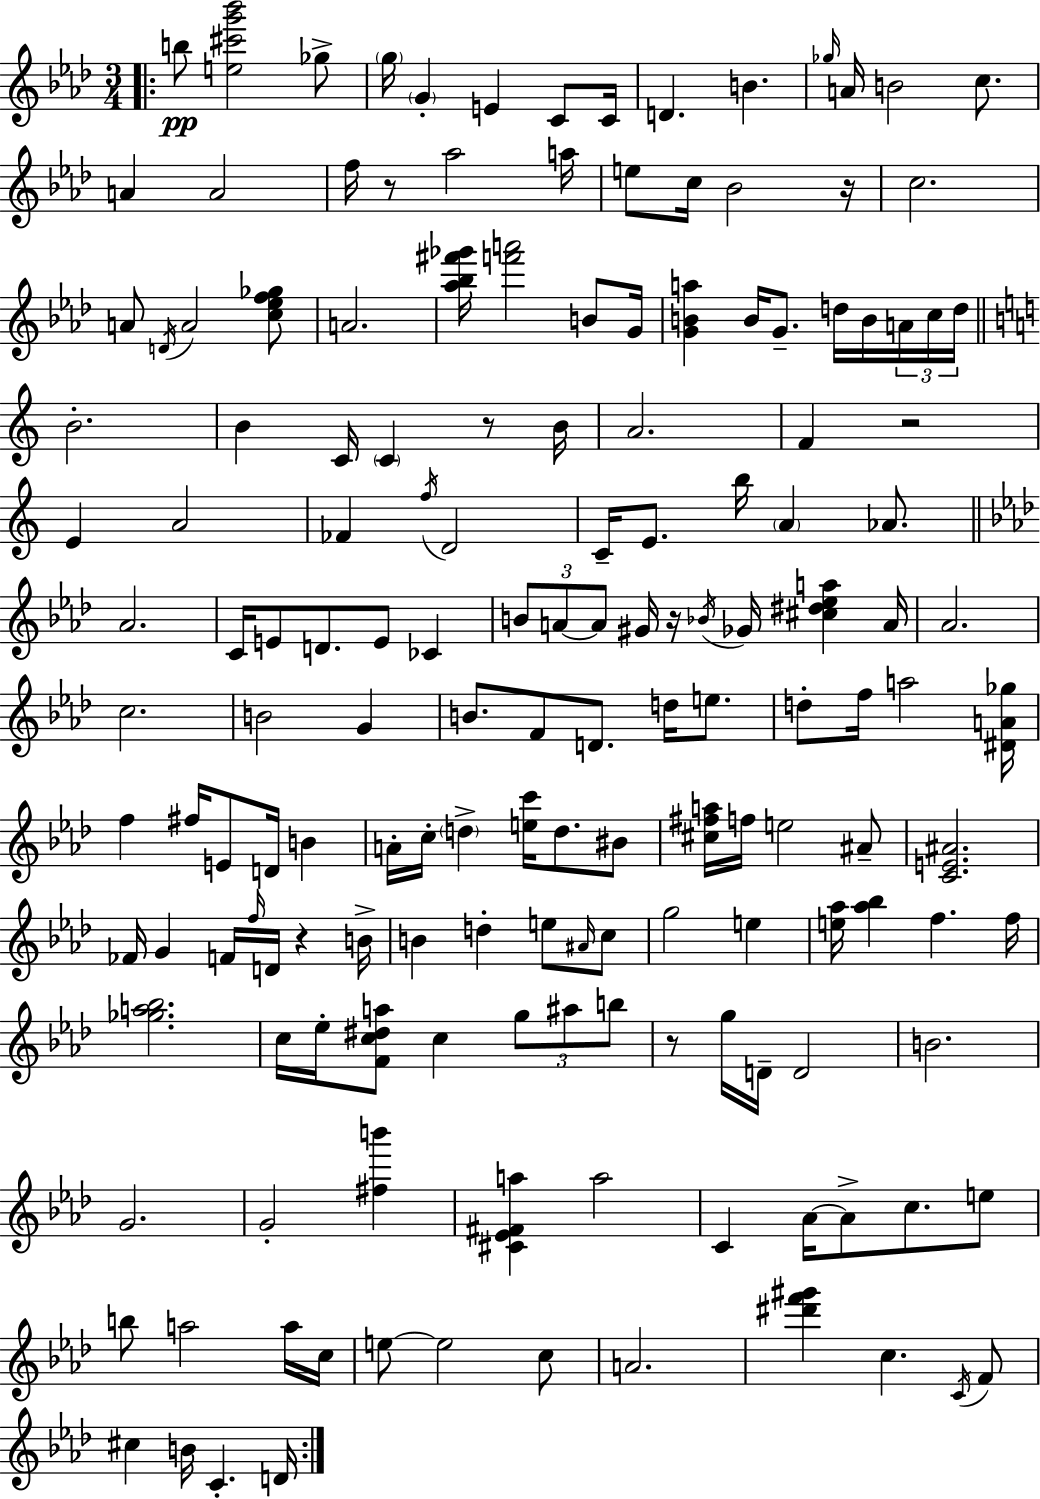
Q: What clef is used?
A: treble